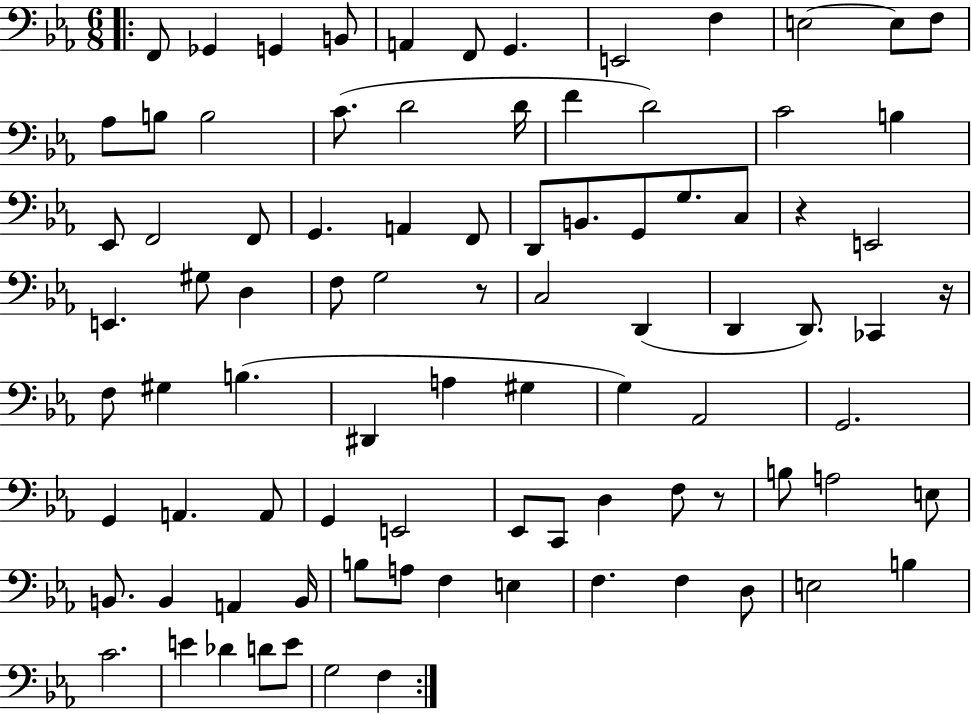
{
  \clef bass
  \numericTimeSignature
  \time 6/8
  \key ees \major
  \repeat volta 2 { \bar ".|:" f,8 ges,4 g,4 b,8 | a,4 f,8 g,4. | e,2 f4 | e2~ e8 f8 | \break aes8 b8 b2 | c'8.( d'2 d'16 | f'4 d'2) | c'2 b4 | \break ees,8 f,2 f,8 | g,4. a,4 f,8 | d,8 b,8. g,8 g8. c8 | r4 e,2 | \break e,4. gis8 d4 | f8 g2 r8 | c2 d,4( | d,4 d,8.) ces,4 r16 | \break f8 gis4 b4.( | dis,4 a4 gis4 | g4) aes,2 | g,2. | \break g,4 a,4. a,8 | g,4 e,2 | ees,8 c,8 d4 f8 r8 | b8 a2 e8 | \break b,8. b,4 a,4 b,16 | b8 a8 f4 e4 | f4. f4 d8 | e2 b4 | \break c'2. | e'4 des'4 d'8 e'8 | g2 f4 | }
}